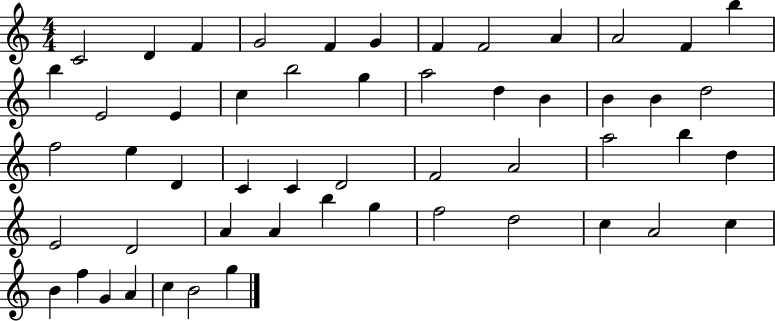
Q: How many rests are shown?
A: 0